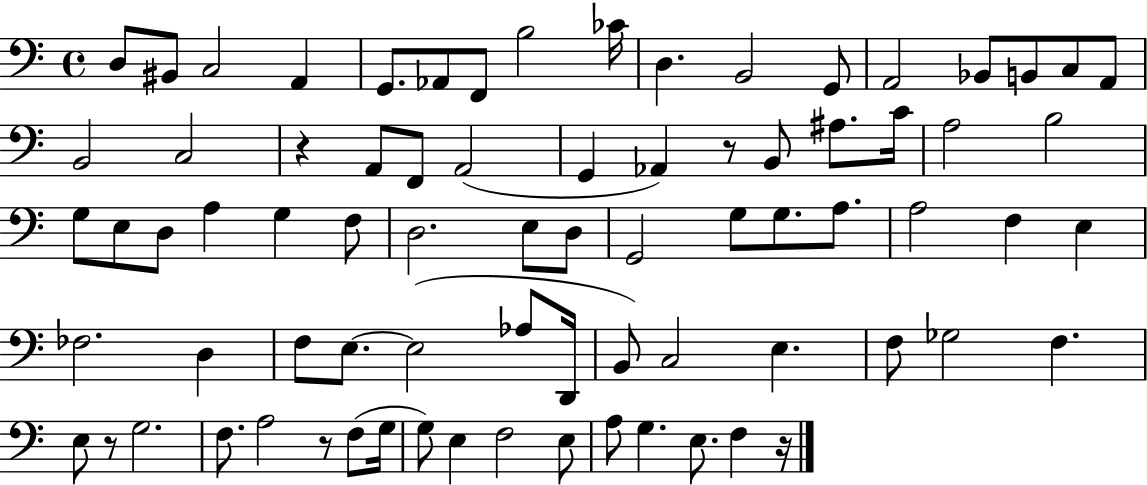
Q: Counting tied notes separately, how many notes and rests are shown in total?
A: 77